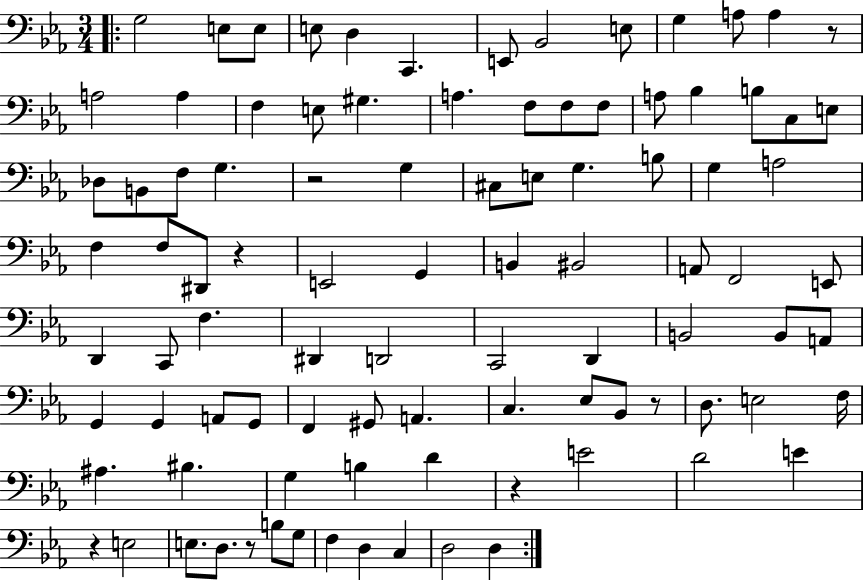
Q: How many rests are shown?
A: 7